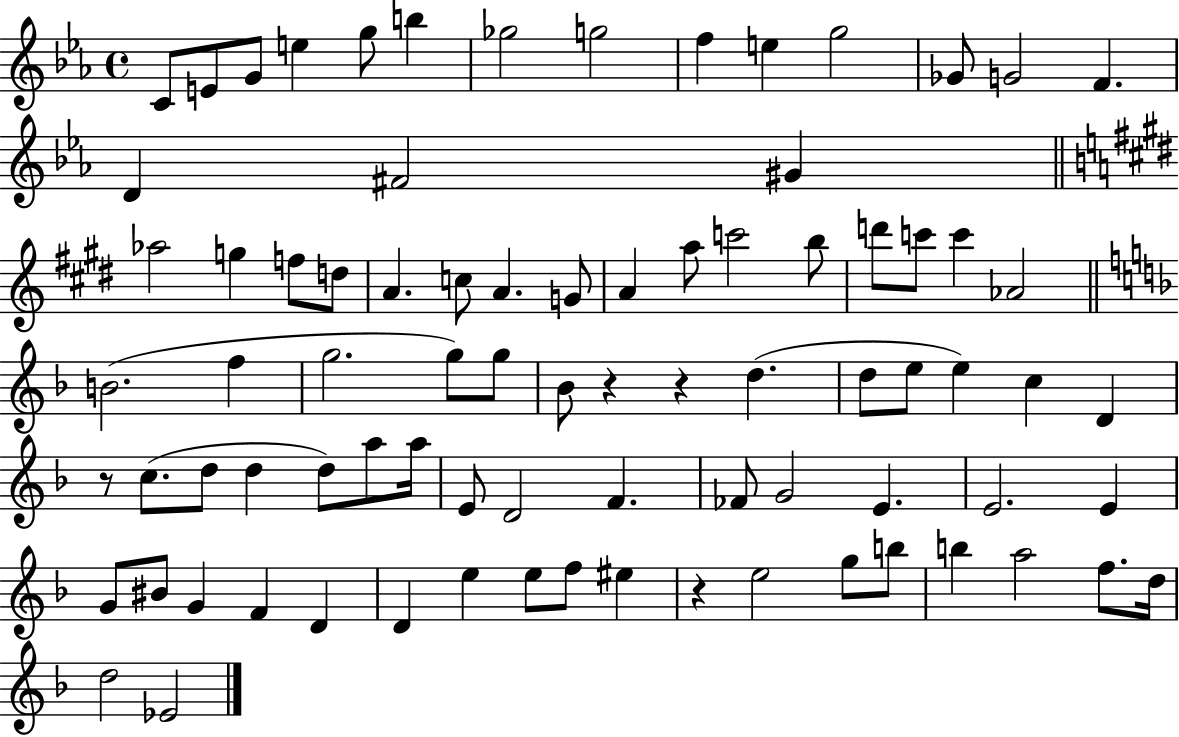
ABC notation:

X:1
T:
M:C
L:1/8
K:Eb
C =E G =e2 g =b2 | _g4 =g4 | f2 =e2 g4 | _G =G4 F3 |
D2 ^F4 ^G2 ||
K:E
_a4 =g2 =f =d | A3 =c A3 =G | A2 a =c'4 b | =d' =c' =c'2 _A4 ||
K:Dm
(=B6 f2 | g6 g) g | B z2 z2 (d3 | d e e2) c2 D2 |
z (c3/2 d d2 d) a a/2 | E D4 F3 | _F G4 E3 | E6 E2 |
G ^B G2 F2 D2 | D2 e2 e f ^e2 | z2 e4 g =b | =b2 a4 f3/2 d/2 |
d4 _E4 |]